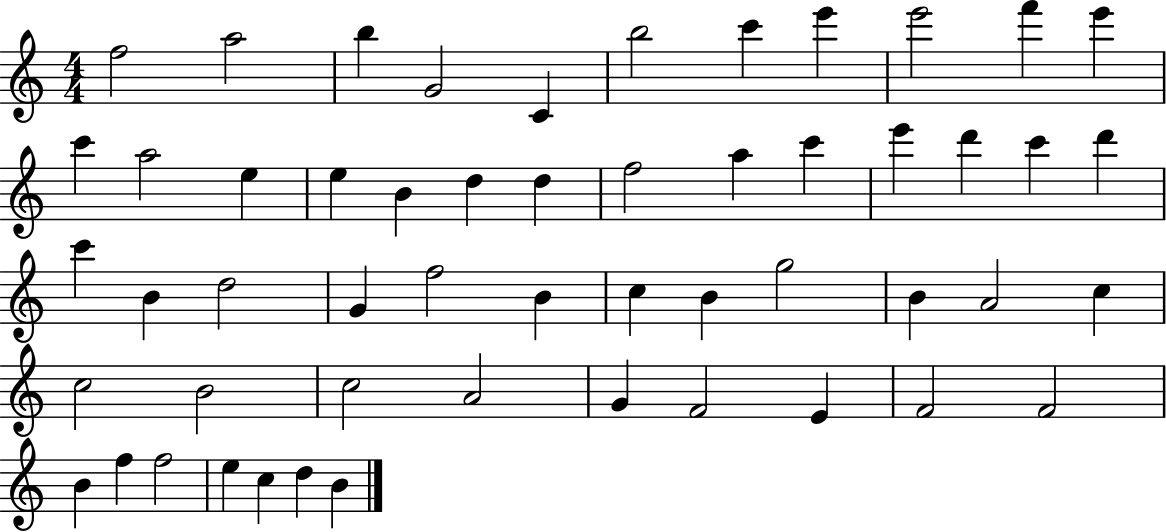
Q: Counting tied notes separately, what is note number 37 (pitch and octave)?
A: C5